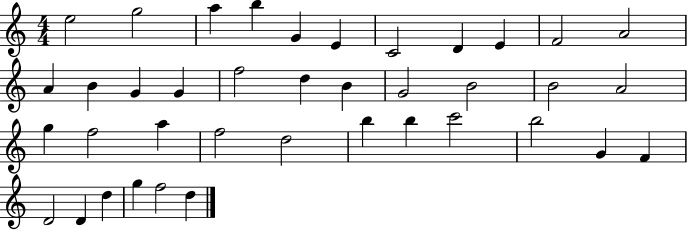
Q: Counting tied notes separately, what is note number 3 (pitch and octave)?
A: A5